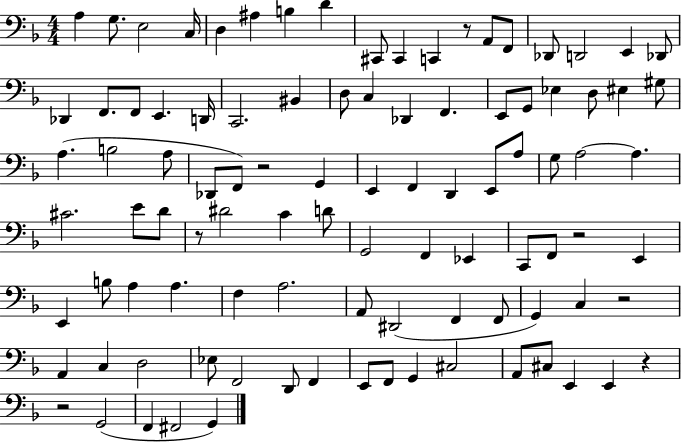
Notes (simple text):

A3/q G3/e. E3/h C3/s D3/q A#3/q B3/q D4/q C#2/e C#2/q C2/q R/e A2/e F2/e Db2/e D2/h E2/q Db2/e Db2/q F2/e. F2/e E2/q. D2/s C2/h. B#2/q D3/e C3/q Db2/q F2/q. E2/e G2/e Eb3/q D3/e E#3/q G#3/e A3/q. B3/h A3/e Db2/e F2/e R/h G2/q E2/q F2/q D2/q E2/e A3/e G3/e A3/h A3/q. C#4/h. E4/e D4/e R/e D#4/h C4/q D4/e G2/h F2/q Eb2/q C2/e F2/e R/h E2/q E2/q B3/e A3/q A3/q. F3/q A3/h. A2/e D#2/h F2/q F2/e G2/q C3/q R/h A2/q C3/q D3/h Eb3/e F2/h D2/e F2/q E2/e F2/e G2/q C#3/h A2/e C#3/e E2/q E2/q R/q R/h G2/h F2/q F#2/h G2/q